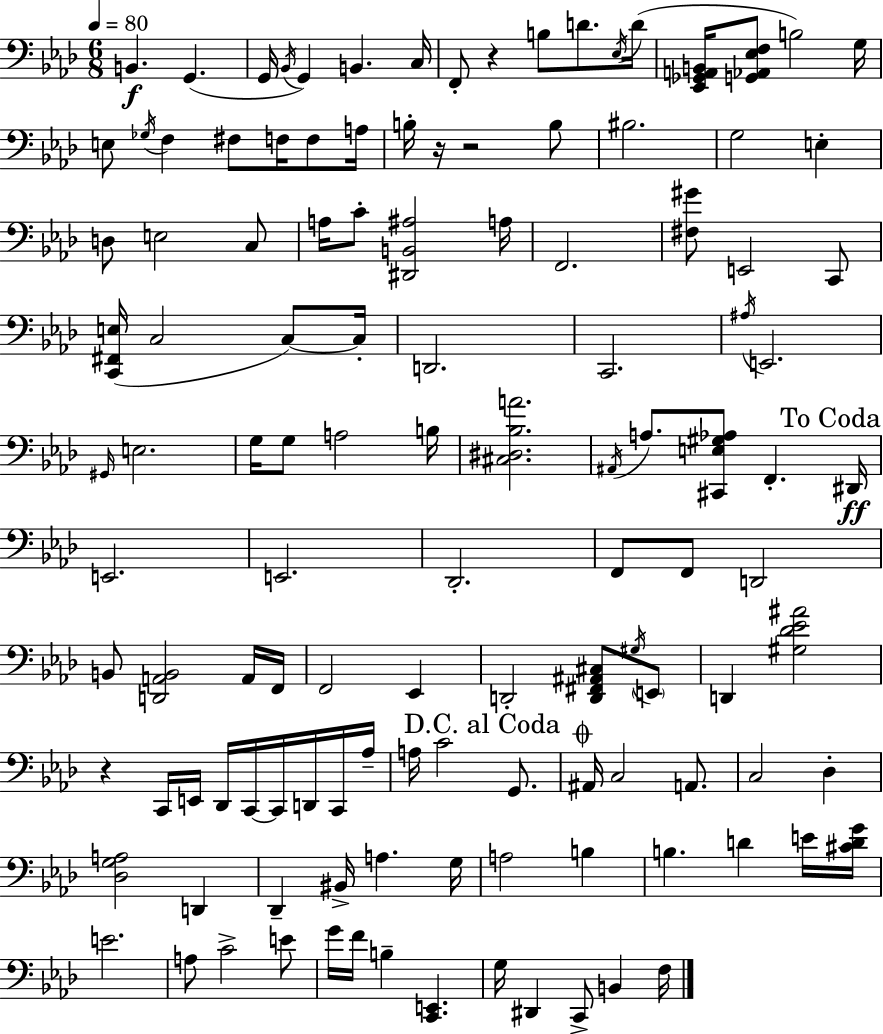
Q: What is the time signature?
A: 6/8